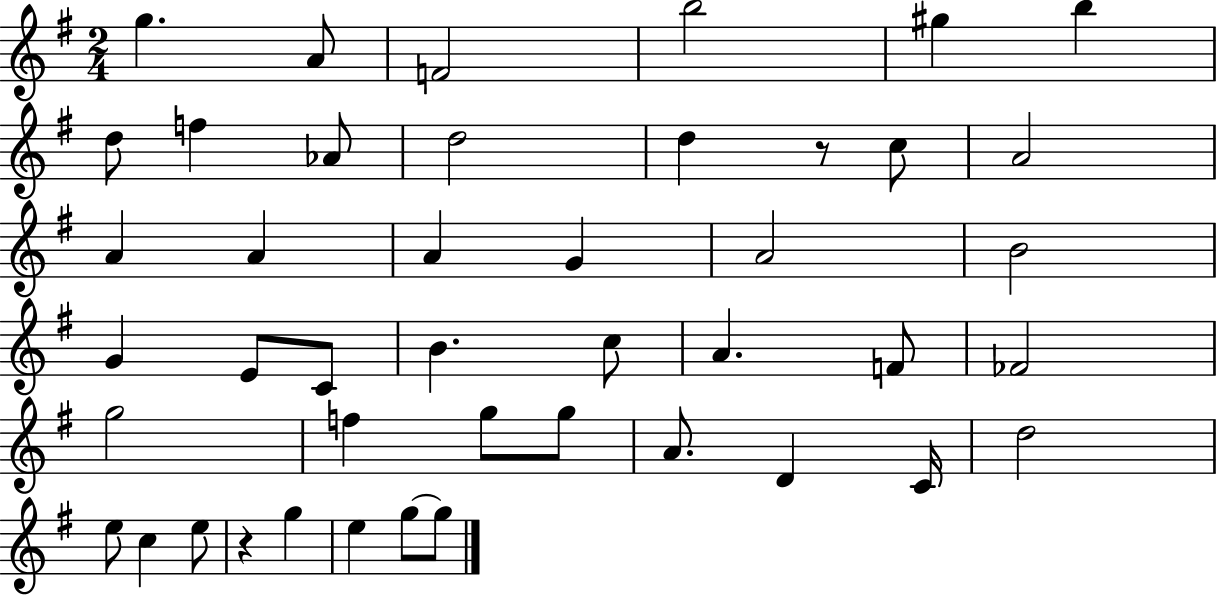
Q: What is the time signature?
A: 2/4